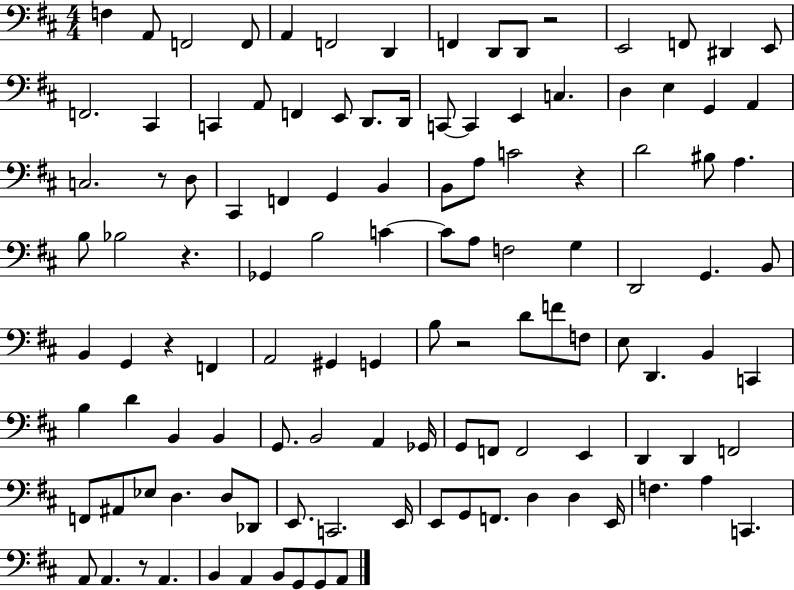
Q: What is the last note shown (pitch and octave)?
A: A2